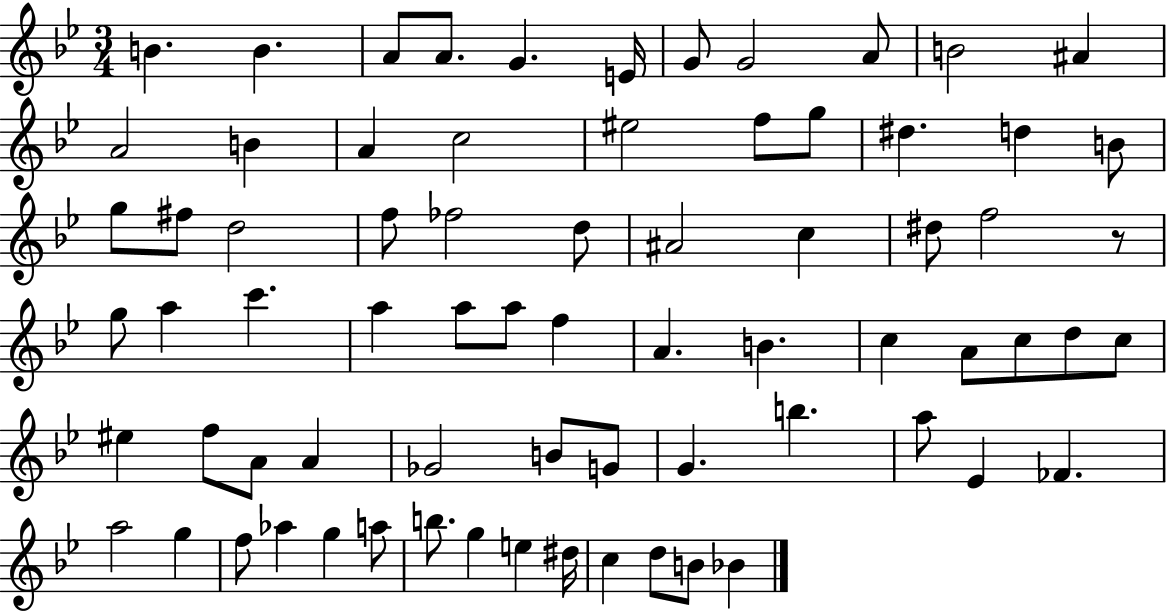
{
  \clef treble
  \numericTimeSignature
  \time 3/4
  \key bes \major
  b'4. b'4. | a'8 a'8. g'4. e'16 | g'8 g'2 a'8 | b'2 ais'4 | \break a'2 b'4 | a'4 c''2 | eis''2 f''8 g''8 | dis''4. d''4 b'8 | \break g''8 fis''8 d''2 | f''8 fes''2 d''8 | ais'2 c''4 | dis''8 f''2 r8 | \break g''8 a''4 c'''4. | a''4 a''8 a''8 f''4 | a'4. b'4. | c''4 a'8 c''8 d''8 c''8 | \break eis''4 f''8 a'8 a'4 | ges'2 b'8 g'8 | g'4. b''4. | a''8 ees'4 fes'4. | \break a''2 g''4 | f''8 aes''4 g''4 a''8 | b''8. g''4 e''4 dis''16 | c''4 d''8 b'8 bes'4 | \break \bar "|."
}